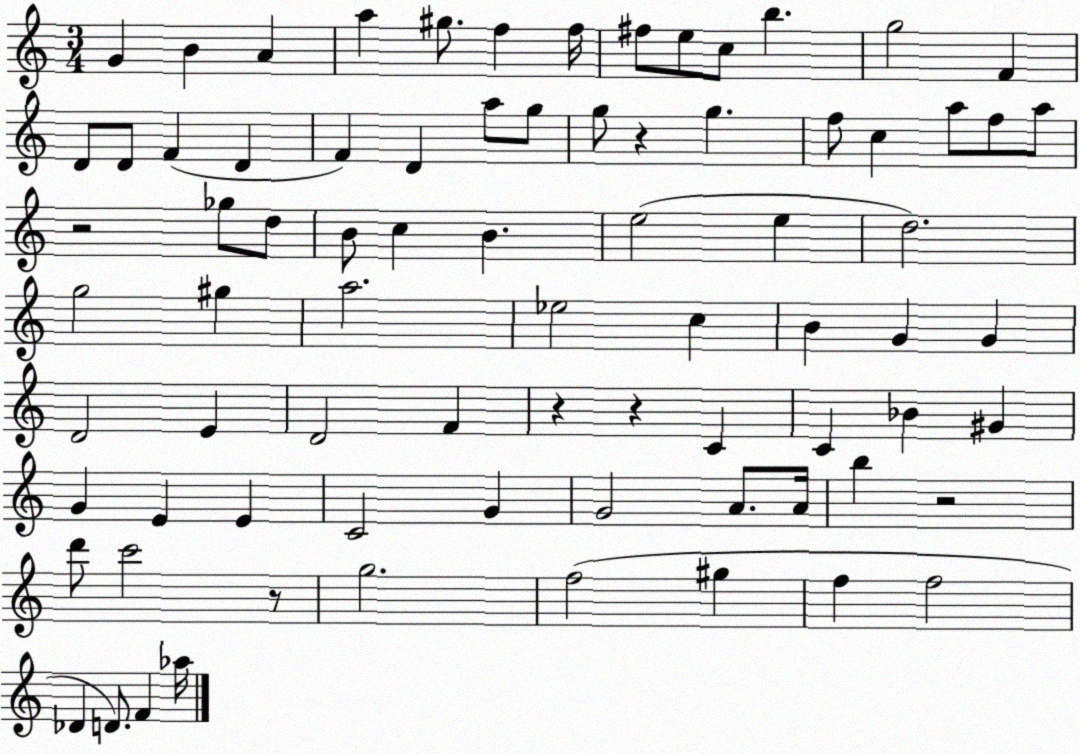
X:1
T:
M:3/4
L:1/8
K:C
G2 B2 A2 | a2 ^g3/2 f2 f/2 | ^f e c b3 | g4 F2 |
D D (F2 D2 | F2) D2 a g | g z2 g3 | f c2 a f a |
z4 _g d | B c2 B3 | (e4 e2 | d6) |
g4 ^g2 | a6 | _e4 c2 | B2 G2 G2 |
D4 E2 | D4 F2 | z2 z2 C2 | C2 _B2 ^G2 |
G2 E2 E2 | C4 G2 | G4 A3/2 A/2 | b2 z4 |
d' c'4 z | g6 | (f4 ^g2 | f2 f4 |
_D2 =D3/2) F2 _a/2 |]